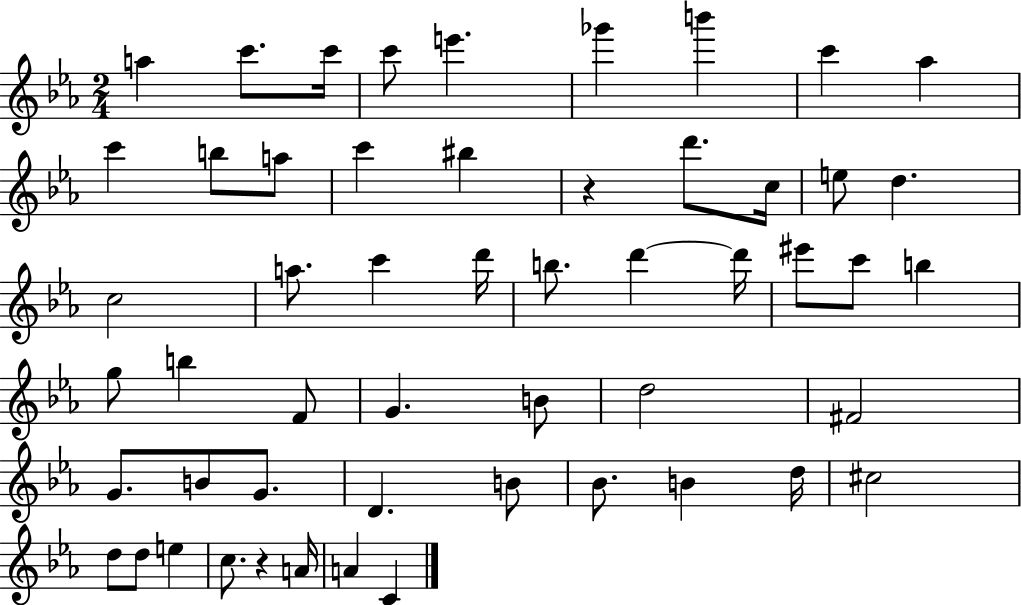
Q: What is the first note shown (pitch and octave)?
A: A5